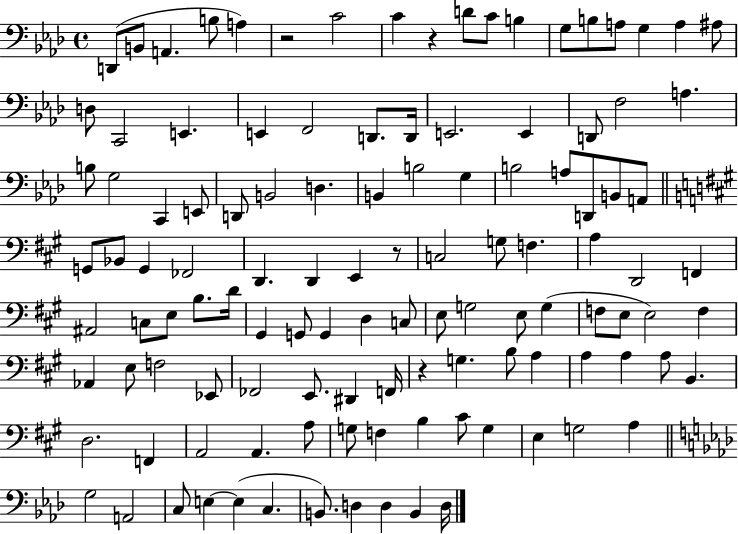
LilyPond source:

{
  \clef bass
  \time 4/4
  \defaultTimeSignature
  \key aes \major
  d,8( b,8 a,4. b8 a4) | r2 c'2 | c'4 r4 d'8 c'8 b4 | g8 b8 a8 g4 a4 ais8 | \break d8 c,2 e,4. | e,4 f,2 d,8. d,16 | e,2. e,4 | d,8 f2 a4. | \break b8 g2 c,4 e,8 | d,8 b,2 d4. | b,4 b2 g4 | b2 a8 d,8 b,8 a,8 | \break \bar "||" \break \key a \major g,8 bes,8 g,4 fes,2 | d,4. d,4 e,4 r8 | c2 g8 f4. | a4 d,2 f,4 | \break ais,2 c8 e8 b8. d'16 | gis,4 g,8 g,4 d4 c8 | e8 g2 e8 g4( | f8 e8 e2) f4 | \break aes,4 e8 f2 ees,8 | fes,2 e,8. dis,4 f,16 | r4 g4. b8 a4 | a4 a4 a8 b,4. | \break d2. f,4 | a,2 a,4. a8 | g8 f4 b4 cis'8 g4 | e4 g2 a4 | \break \bar "||" \break \key f \minor g2 a,2 | c8 e4~ e4( c4. | b,8.) d4 d4 b,4 d16 | \bar "|."
}